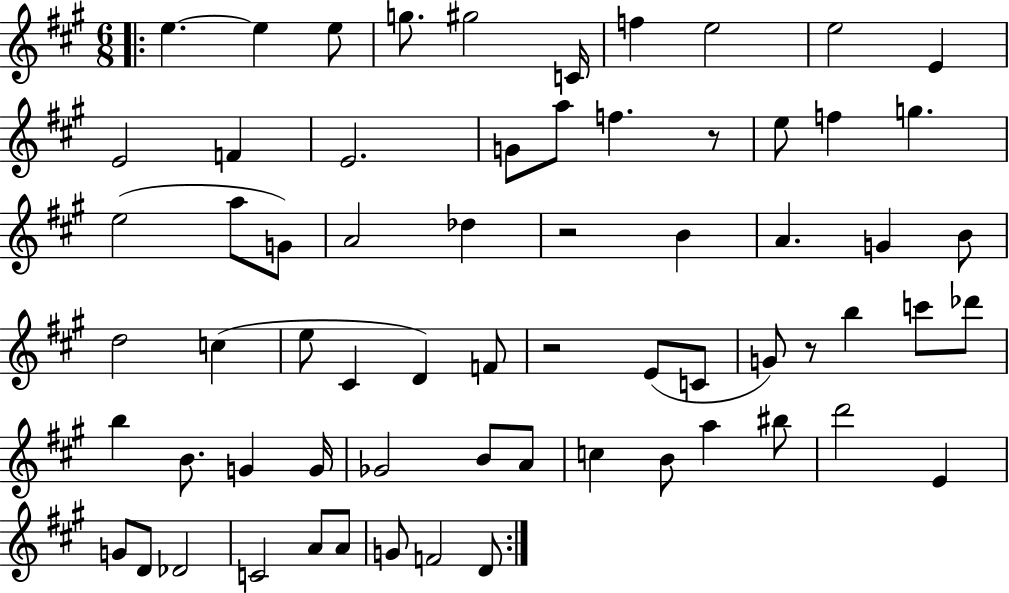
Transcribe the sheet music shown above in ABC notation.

X:1
T:
M:6/8
L:1/8
K:A
|: e3- e2 e | =g3/2 ^g4 =C/2 | =f2 e4 | e4 E2 |
E4 =F2 | E6 | =G a =f3 z | e =f2 =g3 |
(e4 a =G) | A4 _d2 | z4 B2 | A3 =G2 B |
d4 (=c2 | e C2 D2) =F | z4 (E =C | =G) z b2 =c' _d' |
b2 B3/2 =G2 =G/2 | _G4 B A | =c2 B a2 ^b | d'4 E2 |
=G D _D4 | =C4 A A | =G =F4 D :|